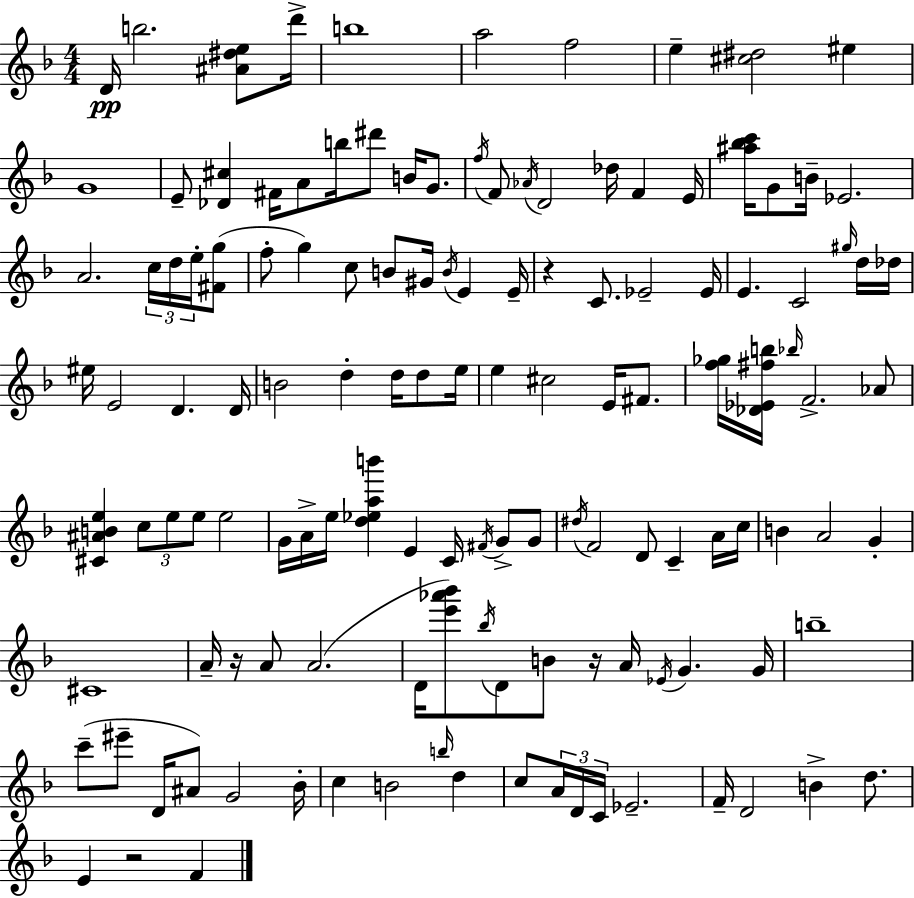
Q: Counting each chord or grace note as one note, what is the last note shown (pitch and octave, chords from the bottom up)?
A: F4